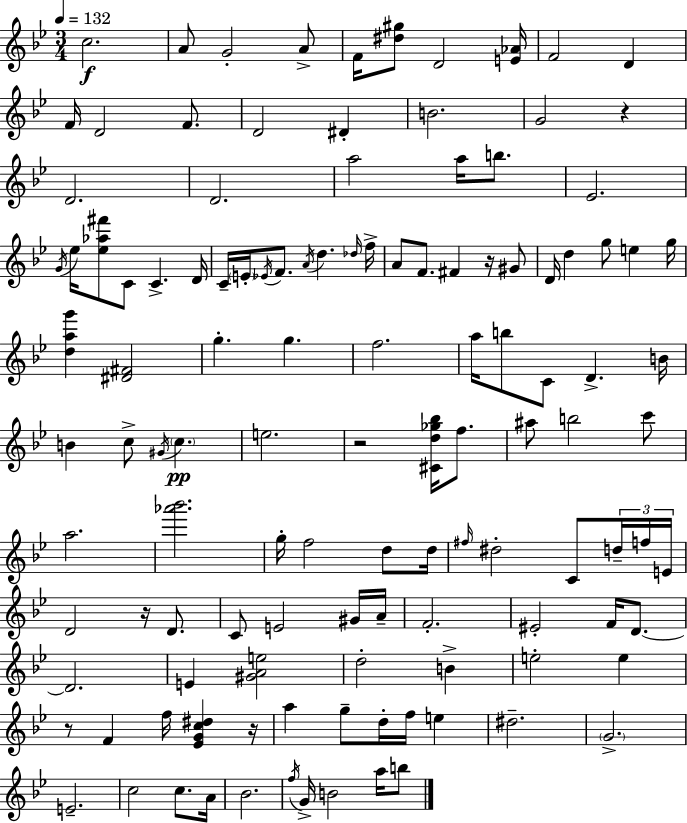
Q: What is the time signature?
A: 3/4